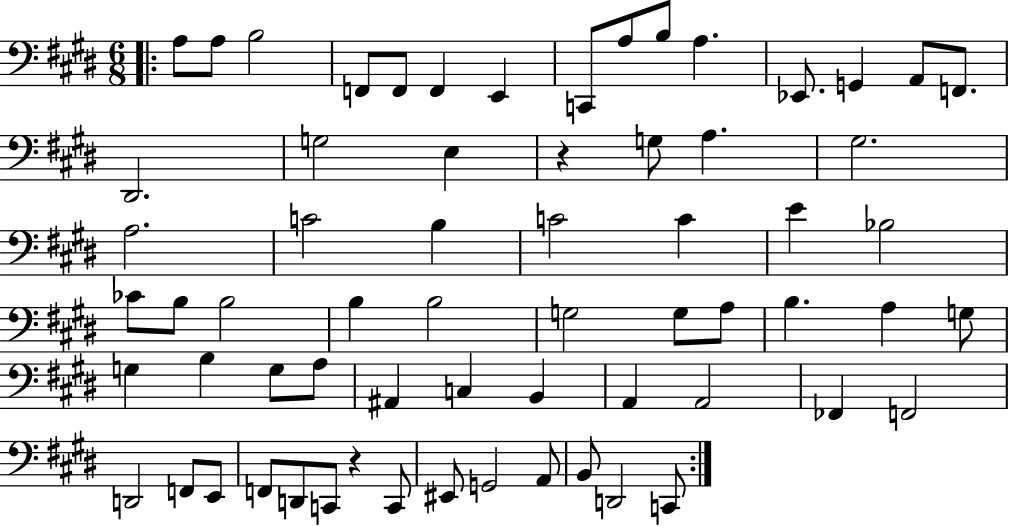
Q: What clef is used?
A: bass